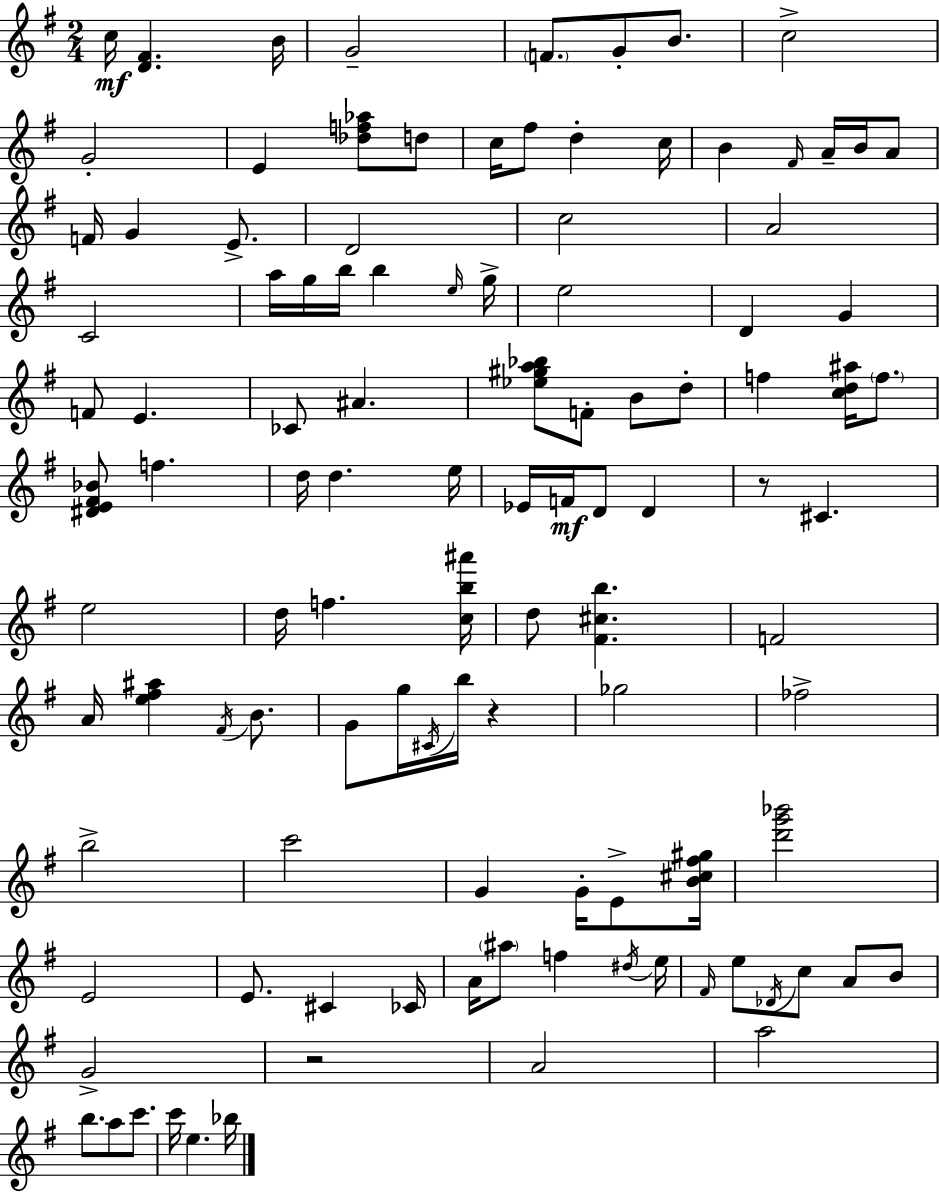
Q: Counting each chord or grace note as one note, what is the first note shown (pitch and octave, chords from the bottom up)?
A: C5